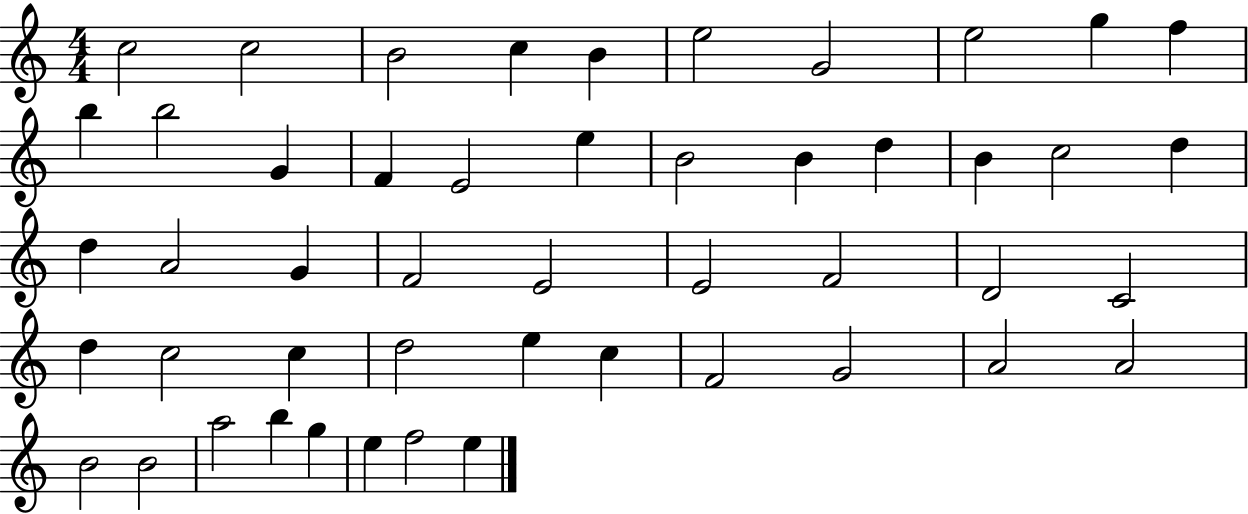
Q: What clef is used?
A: treble